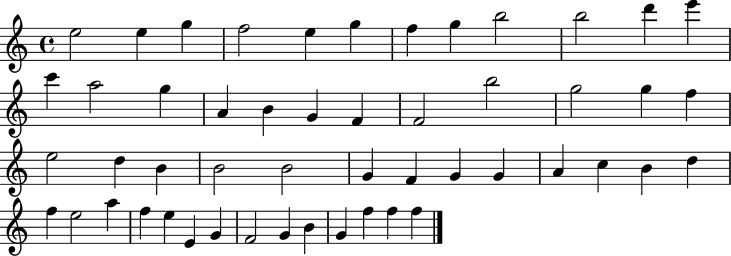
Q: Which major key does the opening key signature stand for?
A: C major